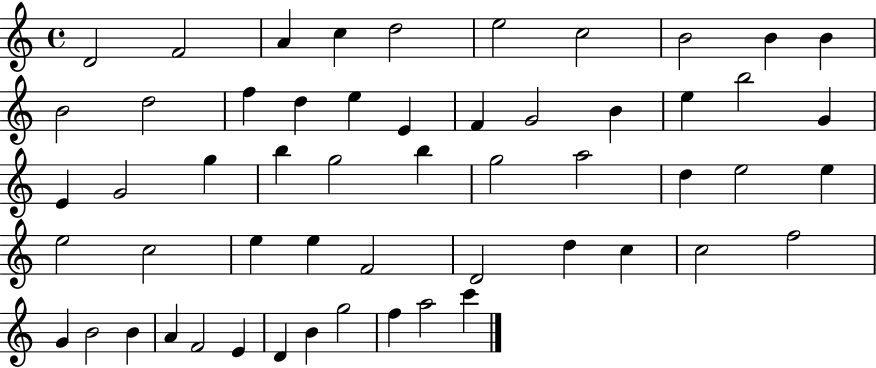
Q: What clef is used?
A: treble